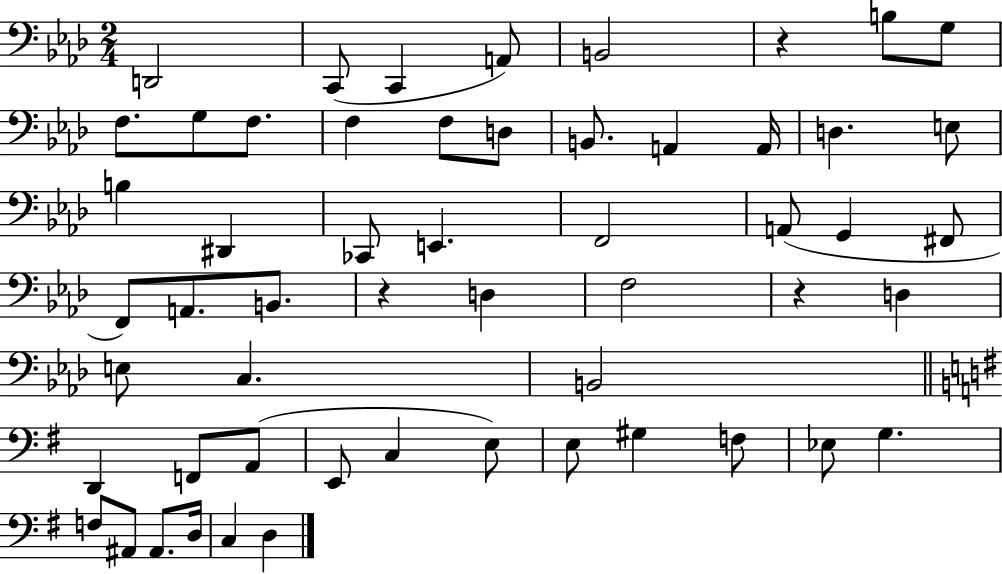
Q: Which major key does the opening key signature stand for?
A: Ab major